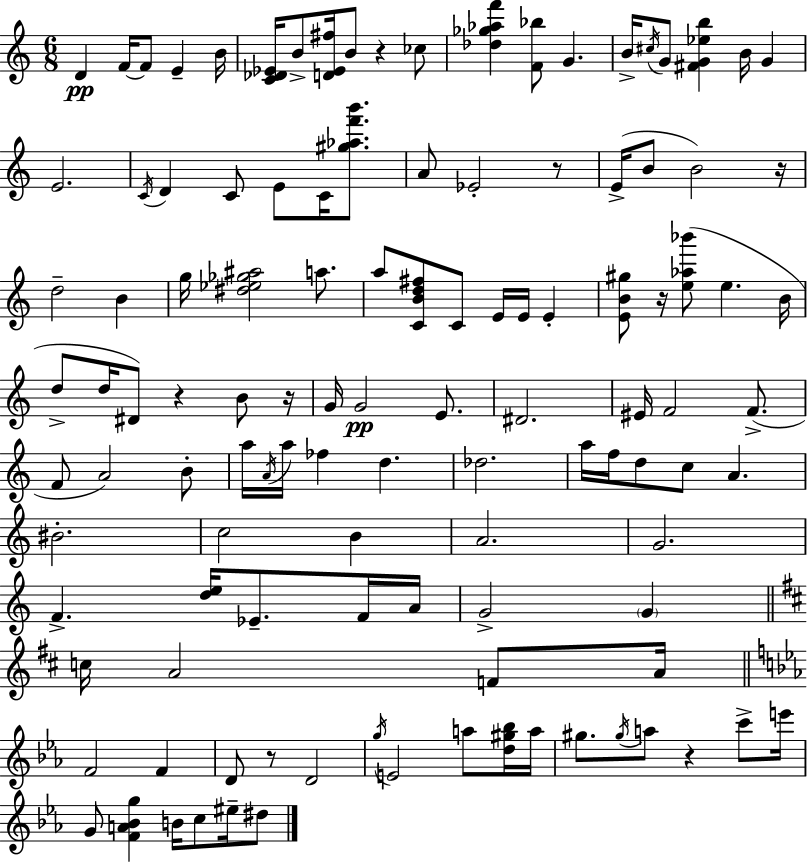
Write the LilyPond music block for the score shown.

{
  \clef treble
  \numericTimeSignature
  \time 6/8
  \key a \minor
  d'4\pp f'16~ f'8 e'4-- b'16 | <c' des' ees'>16 b'8-> <d' ees' fis''>16 b'8 r4 ces''8 | <des'' ges'' aes'' f'''>4 <f' bes''>8 g'4. | b'16-> \acciaccatura { cis''16 } g'8 <fis' g' ees'' b''>4 b'16 g'4 | \break e'2. | \acciaccatura { c'16 } d'4 c'8 e'8 c'16 <gis'' aes'' f''' b'''>8. | a'8 ees'2-. r8 | e'16->( b'8 b'2) r16 | \break d''2-- b'4 | g''16 <dis'' ees'' ges'' ais''>2 a''8. | a''8 <c' b' d'' fis''>8 c'8 e'16 e'16 e'4-. | <e' b' gis''>8 r16 <e'' aes'' bes'''>8( e''4. b'16 | \break d''8-> d''16 dis'8) r4 b'8 r16 | g'16 g'2\pp e'8. | dis'2. | eis'16 f'2 f'8.->( | \break f'8 a'2) b'8-. | a''16 \acciaccatura { a'16 } a''16 fes''4 d''4. | des''2. | a''16 f''16 d''8 c''8 a'4. | \break bis'2.-. | c''2 b'4 | a'2. | g'2. | \break f'4.-> <d'' e''>16 ees'8.-- f'16 a'16 | g'2-> \parenthesize g'4 | \bar "||" \break \key d \major c''16 a'2 f'8 a'16 | \bar "||" \break \key ees \major f'2 f'4 | d'8 r8 d'2 | \acciaccatura { g''16 } e'2 a''8 <d'' gis'' bes''>16 a''16 | gis''8. \acciaccatura { gis''16 } a''8 r4 c'''8-> e'''16 | \break g'8 <f' a' bes' g''>4 b'16 c''8 eis''16-- dis''8 | \bar "|."
}